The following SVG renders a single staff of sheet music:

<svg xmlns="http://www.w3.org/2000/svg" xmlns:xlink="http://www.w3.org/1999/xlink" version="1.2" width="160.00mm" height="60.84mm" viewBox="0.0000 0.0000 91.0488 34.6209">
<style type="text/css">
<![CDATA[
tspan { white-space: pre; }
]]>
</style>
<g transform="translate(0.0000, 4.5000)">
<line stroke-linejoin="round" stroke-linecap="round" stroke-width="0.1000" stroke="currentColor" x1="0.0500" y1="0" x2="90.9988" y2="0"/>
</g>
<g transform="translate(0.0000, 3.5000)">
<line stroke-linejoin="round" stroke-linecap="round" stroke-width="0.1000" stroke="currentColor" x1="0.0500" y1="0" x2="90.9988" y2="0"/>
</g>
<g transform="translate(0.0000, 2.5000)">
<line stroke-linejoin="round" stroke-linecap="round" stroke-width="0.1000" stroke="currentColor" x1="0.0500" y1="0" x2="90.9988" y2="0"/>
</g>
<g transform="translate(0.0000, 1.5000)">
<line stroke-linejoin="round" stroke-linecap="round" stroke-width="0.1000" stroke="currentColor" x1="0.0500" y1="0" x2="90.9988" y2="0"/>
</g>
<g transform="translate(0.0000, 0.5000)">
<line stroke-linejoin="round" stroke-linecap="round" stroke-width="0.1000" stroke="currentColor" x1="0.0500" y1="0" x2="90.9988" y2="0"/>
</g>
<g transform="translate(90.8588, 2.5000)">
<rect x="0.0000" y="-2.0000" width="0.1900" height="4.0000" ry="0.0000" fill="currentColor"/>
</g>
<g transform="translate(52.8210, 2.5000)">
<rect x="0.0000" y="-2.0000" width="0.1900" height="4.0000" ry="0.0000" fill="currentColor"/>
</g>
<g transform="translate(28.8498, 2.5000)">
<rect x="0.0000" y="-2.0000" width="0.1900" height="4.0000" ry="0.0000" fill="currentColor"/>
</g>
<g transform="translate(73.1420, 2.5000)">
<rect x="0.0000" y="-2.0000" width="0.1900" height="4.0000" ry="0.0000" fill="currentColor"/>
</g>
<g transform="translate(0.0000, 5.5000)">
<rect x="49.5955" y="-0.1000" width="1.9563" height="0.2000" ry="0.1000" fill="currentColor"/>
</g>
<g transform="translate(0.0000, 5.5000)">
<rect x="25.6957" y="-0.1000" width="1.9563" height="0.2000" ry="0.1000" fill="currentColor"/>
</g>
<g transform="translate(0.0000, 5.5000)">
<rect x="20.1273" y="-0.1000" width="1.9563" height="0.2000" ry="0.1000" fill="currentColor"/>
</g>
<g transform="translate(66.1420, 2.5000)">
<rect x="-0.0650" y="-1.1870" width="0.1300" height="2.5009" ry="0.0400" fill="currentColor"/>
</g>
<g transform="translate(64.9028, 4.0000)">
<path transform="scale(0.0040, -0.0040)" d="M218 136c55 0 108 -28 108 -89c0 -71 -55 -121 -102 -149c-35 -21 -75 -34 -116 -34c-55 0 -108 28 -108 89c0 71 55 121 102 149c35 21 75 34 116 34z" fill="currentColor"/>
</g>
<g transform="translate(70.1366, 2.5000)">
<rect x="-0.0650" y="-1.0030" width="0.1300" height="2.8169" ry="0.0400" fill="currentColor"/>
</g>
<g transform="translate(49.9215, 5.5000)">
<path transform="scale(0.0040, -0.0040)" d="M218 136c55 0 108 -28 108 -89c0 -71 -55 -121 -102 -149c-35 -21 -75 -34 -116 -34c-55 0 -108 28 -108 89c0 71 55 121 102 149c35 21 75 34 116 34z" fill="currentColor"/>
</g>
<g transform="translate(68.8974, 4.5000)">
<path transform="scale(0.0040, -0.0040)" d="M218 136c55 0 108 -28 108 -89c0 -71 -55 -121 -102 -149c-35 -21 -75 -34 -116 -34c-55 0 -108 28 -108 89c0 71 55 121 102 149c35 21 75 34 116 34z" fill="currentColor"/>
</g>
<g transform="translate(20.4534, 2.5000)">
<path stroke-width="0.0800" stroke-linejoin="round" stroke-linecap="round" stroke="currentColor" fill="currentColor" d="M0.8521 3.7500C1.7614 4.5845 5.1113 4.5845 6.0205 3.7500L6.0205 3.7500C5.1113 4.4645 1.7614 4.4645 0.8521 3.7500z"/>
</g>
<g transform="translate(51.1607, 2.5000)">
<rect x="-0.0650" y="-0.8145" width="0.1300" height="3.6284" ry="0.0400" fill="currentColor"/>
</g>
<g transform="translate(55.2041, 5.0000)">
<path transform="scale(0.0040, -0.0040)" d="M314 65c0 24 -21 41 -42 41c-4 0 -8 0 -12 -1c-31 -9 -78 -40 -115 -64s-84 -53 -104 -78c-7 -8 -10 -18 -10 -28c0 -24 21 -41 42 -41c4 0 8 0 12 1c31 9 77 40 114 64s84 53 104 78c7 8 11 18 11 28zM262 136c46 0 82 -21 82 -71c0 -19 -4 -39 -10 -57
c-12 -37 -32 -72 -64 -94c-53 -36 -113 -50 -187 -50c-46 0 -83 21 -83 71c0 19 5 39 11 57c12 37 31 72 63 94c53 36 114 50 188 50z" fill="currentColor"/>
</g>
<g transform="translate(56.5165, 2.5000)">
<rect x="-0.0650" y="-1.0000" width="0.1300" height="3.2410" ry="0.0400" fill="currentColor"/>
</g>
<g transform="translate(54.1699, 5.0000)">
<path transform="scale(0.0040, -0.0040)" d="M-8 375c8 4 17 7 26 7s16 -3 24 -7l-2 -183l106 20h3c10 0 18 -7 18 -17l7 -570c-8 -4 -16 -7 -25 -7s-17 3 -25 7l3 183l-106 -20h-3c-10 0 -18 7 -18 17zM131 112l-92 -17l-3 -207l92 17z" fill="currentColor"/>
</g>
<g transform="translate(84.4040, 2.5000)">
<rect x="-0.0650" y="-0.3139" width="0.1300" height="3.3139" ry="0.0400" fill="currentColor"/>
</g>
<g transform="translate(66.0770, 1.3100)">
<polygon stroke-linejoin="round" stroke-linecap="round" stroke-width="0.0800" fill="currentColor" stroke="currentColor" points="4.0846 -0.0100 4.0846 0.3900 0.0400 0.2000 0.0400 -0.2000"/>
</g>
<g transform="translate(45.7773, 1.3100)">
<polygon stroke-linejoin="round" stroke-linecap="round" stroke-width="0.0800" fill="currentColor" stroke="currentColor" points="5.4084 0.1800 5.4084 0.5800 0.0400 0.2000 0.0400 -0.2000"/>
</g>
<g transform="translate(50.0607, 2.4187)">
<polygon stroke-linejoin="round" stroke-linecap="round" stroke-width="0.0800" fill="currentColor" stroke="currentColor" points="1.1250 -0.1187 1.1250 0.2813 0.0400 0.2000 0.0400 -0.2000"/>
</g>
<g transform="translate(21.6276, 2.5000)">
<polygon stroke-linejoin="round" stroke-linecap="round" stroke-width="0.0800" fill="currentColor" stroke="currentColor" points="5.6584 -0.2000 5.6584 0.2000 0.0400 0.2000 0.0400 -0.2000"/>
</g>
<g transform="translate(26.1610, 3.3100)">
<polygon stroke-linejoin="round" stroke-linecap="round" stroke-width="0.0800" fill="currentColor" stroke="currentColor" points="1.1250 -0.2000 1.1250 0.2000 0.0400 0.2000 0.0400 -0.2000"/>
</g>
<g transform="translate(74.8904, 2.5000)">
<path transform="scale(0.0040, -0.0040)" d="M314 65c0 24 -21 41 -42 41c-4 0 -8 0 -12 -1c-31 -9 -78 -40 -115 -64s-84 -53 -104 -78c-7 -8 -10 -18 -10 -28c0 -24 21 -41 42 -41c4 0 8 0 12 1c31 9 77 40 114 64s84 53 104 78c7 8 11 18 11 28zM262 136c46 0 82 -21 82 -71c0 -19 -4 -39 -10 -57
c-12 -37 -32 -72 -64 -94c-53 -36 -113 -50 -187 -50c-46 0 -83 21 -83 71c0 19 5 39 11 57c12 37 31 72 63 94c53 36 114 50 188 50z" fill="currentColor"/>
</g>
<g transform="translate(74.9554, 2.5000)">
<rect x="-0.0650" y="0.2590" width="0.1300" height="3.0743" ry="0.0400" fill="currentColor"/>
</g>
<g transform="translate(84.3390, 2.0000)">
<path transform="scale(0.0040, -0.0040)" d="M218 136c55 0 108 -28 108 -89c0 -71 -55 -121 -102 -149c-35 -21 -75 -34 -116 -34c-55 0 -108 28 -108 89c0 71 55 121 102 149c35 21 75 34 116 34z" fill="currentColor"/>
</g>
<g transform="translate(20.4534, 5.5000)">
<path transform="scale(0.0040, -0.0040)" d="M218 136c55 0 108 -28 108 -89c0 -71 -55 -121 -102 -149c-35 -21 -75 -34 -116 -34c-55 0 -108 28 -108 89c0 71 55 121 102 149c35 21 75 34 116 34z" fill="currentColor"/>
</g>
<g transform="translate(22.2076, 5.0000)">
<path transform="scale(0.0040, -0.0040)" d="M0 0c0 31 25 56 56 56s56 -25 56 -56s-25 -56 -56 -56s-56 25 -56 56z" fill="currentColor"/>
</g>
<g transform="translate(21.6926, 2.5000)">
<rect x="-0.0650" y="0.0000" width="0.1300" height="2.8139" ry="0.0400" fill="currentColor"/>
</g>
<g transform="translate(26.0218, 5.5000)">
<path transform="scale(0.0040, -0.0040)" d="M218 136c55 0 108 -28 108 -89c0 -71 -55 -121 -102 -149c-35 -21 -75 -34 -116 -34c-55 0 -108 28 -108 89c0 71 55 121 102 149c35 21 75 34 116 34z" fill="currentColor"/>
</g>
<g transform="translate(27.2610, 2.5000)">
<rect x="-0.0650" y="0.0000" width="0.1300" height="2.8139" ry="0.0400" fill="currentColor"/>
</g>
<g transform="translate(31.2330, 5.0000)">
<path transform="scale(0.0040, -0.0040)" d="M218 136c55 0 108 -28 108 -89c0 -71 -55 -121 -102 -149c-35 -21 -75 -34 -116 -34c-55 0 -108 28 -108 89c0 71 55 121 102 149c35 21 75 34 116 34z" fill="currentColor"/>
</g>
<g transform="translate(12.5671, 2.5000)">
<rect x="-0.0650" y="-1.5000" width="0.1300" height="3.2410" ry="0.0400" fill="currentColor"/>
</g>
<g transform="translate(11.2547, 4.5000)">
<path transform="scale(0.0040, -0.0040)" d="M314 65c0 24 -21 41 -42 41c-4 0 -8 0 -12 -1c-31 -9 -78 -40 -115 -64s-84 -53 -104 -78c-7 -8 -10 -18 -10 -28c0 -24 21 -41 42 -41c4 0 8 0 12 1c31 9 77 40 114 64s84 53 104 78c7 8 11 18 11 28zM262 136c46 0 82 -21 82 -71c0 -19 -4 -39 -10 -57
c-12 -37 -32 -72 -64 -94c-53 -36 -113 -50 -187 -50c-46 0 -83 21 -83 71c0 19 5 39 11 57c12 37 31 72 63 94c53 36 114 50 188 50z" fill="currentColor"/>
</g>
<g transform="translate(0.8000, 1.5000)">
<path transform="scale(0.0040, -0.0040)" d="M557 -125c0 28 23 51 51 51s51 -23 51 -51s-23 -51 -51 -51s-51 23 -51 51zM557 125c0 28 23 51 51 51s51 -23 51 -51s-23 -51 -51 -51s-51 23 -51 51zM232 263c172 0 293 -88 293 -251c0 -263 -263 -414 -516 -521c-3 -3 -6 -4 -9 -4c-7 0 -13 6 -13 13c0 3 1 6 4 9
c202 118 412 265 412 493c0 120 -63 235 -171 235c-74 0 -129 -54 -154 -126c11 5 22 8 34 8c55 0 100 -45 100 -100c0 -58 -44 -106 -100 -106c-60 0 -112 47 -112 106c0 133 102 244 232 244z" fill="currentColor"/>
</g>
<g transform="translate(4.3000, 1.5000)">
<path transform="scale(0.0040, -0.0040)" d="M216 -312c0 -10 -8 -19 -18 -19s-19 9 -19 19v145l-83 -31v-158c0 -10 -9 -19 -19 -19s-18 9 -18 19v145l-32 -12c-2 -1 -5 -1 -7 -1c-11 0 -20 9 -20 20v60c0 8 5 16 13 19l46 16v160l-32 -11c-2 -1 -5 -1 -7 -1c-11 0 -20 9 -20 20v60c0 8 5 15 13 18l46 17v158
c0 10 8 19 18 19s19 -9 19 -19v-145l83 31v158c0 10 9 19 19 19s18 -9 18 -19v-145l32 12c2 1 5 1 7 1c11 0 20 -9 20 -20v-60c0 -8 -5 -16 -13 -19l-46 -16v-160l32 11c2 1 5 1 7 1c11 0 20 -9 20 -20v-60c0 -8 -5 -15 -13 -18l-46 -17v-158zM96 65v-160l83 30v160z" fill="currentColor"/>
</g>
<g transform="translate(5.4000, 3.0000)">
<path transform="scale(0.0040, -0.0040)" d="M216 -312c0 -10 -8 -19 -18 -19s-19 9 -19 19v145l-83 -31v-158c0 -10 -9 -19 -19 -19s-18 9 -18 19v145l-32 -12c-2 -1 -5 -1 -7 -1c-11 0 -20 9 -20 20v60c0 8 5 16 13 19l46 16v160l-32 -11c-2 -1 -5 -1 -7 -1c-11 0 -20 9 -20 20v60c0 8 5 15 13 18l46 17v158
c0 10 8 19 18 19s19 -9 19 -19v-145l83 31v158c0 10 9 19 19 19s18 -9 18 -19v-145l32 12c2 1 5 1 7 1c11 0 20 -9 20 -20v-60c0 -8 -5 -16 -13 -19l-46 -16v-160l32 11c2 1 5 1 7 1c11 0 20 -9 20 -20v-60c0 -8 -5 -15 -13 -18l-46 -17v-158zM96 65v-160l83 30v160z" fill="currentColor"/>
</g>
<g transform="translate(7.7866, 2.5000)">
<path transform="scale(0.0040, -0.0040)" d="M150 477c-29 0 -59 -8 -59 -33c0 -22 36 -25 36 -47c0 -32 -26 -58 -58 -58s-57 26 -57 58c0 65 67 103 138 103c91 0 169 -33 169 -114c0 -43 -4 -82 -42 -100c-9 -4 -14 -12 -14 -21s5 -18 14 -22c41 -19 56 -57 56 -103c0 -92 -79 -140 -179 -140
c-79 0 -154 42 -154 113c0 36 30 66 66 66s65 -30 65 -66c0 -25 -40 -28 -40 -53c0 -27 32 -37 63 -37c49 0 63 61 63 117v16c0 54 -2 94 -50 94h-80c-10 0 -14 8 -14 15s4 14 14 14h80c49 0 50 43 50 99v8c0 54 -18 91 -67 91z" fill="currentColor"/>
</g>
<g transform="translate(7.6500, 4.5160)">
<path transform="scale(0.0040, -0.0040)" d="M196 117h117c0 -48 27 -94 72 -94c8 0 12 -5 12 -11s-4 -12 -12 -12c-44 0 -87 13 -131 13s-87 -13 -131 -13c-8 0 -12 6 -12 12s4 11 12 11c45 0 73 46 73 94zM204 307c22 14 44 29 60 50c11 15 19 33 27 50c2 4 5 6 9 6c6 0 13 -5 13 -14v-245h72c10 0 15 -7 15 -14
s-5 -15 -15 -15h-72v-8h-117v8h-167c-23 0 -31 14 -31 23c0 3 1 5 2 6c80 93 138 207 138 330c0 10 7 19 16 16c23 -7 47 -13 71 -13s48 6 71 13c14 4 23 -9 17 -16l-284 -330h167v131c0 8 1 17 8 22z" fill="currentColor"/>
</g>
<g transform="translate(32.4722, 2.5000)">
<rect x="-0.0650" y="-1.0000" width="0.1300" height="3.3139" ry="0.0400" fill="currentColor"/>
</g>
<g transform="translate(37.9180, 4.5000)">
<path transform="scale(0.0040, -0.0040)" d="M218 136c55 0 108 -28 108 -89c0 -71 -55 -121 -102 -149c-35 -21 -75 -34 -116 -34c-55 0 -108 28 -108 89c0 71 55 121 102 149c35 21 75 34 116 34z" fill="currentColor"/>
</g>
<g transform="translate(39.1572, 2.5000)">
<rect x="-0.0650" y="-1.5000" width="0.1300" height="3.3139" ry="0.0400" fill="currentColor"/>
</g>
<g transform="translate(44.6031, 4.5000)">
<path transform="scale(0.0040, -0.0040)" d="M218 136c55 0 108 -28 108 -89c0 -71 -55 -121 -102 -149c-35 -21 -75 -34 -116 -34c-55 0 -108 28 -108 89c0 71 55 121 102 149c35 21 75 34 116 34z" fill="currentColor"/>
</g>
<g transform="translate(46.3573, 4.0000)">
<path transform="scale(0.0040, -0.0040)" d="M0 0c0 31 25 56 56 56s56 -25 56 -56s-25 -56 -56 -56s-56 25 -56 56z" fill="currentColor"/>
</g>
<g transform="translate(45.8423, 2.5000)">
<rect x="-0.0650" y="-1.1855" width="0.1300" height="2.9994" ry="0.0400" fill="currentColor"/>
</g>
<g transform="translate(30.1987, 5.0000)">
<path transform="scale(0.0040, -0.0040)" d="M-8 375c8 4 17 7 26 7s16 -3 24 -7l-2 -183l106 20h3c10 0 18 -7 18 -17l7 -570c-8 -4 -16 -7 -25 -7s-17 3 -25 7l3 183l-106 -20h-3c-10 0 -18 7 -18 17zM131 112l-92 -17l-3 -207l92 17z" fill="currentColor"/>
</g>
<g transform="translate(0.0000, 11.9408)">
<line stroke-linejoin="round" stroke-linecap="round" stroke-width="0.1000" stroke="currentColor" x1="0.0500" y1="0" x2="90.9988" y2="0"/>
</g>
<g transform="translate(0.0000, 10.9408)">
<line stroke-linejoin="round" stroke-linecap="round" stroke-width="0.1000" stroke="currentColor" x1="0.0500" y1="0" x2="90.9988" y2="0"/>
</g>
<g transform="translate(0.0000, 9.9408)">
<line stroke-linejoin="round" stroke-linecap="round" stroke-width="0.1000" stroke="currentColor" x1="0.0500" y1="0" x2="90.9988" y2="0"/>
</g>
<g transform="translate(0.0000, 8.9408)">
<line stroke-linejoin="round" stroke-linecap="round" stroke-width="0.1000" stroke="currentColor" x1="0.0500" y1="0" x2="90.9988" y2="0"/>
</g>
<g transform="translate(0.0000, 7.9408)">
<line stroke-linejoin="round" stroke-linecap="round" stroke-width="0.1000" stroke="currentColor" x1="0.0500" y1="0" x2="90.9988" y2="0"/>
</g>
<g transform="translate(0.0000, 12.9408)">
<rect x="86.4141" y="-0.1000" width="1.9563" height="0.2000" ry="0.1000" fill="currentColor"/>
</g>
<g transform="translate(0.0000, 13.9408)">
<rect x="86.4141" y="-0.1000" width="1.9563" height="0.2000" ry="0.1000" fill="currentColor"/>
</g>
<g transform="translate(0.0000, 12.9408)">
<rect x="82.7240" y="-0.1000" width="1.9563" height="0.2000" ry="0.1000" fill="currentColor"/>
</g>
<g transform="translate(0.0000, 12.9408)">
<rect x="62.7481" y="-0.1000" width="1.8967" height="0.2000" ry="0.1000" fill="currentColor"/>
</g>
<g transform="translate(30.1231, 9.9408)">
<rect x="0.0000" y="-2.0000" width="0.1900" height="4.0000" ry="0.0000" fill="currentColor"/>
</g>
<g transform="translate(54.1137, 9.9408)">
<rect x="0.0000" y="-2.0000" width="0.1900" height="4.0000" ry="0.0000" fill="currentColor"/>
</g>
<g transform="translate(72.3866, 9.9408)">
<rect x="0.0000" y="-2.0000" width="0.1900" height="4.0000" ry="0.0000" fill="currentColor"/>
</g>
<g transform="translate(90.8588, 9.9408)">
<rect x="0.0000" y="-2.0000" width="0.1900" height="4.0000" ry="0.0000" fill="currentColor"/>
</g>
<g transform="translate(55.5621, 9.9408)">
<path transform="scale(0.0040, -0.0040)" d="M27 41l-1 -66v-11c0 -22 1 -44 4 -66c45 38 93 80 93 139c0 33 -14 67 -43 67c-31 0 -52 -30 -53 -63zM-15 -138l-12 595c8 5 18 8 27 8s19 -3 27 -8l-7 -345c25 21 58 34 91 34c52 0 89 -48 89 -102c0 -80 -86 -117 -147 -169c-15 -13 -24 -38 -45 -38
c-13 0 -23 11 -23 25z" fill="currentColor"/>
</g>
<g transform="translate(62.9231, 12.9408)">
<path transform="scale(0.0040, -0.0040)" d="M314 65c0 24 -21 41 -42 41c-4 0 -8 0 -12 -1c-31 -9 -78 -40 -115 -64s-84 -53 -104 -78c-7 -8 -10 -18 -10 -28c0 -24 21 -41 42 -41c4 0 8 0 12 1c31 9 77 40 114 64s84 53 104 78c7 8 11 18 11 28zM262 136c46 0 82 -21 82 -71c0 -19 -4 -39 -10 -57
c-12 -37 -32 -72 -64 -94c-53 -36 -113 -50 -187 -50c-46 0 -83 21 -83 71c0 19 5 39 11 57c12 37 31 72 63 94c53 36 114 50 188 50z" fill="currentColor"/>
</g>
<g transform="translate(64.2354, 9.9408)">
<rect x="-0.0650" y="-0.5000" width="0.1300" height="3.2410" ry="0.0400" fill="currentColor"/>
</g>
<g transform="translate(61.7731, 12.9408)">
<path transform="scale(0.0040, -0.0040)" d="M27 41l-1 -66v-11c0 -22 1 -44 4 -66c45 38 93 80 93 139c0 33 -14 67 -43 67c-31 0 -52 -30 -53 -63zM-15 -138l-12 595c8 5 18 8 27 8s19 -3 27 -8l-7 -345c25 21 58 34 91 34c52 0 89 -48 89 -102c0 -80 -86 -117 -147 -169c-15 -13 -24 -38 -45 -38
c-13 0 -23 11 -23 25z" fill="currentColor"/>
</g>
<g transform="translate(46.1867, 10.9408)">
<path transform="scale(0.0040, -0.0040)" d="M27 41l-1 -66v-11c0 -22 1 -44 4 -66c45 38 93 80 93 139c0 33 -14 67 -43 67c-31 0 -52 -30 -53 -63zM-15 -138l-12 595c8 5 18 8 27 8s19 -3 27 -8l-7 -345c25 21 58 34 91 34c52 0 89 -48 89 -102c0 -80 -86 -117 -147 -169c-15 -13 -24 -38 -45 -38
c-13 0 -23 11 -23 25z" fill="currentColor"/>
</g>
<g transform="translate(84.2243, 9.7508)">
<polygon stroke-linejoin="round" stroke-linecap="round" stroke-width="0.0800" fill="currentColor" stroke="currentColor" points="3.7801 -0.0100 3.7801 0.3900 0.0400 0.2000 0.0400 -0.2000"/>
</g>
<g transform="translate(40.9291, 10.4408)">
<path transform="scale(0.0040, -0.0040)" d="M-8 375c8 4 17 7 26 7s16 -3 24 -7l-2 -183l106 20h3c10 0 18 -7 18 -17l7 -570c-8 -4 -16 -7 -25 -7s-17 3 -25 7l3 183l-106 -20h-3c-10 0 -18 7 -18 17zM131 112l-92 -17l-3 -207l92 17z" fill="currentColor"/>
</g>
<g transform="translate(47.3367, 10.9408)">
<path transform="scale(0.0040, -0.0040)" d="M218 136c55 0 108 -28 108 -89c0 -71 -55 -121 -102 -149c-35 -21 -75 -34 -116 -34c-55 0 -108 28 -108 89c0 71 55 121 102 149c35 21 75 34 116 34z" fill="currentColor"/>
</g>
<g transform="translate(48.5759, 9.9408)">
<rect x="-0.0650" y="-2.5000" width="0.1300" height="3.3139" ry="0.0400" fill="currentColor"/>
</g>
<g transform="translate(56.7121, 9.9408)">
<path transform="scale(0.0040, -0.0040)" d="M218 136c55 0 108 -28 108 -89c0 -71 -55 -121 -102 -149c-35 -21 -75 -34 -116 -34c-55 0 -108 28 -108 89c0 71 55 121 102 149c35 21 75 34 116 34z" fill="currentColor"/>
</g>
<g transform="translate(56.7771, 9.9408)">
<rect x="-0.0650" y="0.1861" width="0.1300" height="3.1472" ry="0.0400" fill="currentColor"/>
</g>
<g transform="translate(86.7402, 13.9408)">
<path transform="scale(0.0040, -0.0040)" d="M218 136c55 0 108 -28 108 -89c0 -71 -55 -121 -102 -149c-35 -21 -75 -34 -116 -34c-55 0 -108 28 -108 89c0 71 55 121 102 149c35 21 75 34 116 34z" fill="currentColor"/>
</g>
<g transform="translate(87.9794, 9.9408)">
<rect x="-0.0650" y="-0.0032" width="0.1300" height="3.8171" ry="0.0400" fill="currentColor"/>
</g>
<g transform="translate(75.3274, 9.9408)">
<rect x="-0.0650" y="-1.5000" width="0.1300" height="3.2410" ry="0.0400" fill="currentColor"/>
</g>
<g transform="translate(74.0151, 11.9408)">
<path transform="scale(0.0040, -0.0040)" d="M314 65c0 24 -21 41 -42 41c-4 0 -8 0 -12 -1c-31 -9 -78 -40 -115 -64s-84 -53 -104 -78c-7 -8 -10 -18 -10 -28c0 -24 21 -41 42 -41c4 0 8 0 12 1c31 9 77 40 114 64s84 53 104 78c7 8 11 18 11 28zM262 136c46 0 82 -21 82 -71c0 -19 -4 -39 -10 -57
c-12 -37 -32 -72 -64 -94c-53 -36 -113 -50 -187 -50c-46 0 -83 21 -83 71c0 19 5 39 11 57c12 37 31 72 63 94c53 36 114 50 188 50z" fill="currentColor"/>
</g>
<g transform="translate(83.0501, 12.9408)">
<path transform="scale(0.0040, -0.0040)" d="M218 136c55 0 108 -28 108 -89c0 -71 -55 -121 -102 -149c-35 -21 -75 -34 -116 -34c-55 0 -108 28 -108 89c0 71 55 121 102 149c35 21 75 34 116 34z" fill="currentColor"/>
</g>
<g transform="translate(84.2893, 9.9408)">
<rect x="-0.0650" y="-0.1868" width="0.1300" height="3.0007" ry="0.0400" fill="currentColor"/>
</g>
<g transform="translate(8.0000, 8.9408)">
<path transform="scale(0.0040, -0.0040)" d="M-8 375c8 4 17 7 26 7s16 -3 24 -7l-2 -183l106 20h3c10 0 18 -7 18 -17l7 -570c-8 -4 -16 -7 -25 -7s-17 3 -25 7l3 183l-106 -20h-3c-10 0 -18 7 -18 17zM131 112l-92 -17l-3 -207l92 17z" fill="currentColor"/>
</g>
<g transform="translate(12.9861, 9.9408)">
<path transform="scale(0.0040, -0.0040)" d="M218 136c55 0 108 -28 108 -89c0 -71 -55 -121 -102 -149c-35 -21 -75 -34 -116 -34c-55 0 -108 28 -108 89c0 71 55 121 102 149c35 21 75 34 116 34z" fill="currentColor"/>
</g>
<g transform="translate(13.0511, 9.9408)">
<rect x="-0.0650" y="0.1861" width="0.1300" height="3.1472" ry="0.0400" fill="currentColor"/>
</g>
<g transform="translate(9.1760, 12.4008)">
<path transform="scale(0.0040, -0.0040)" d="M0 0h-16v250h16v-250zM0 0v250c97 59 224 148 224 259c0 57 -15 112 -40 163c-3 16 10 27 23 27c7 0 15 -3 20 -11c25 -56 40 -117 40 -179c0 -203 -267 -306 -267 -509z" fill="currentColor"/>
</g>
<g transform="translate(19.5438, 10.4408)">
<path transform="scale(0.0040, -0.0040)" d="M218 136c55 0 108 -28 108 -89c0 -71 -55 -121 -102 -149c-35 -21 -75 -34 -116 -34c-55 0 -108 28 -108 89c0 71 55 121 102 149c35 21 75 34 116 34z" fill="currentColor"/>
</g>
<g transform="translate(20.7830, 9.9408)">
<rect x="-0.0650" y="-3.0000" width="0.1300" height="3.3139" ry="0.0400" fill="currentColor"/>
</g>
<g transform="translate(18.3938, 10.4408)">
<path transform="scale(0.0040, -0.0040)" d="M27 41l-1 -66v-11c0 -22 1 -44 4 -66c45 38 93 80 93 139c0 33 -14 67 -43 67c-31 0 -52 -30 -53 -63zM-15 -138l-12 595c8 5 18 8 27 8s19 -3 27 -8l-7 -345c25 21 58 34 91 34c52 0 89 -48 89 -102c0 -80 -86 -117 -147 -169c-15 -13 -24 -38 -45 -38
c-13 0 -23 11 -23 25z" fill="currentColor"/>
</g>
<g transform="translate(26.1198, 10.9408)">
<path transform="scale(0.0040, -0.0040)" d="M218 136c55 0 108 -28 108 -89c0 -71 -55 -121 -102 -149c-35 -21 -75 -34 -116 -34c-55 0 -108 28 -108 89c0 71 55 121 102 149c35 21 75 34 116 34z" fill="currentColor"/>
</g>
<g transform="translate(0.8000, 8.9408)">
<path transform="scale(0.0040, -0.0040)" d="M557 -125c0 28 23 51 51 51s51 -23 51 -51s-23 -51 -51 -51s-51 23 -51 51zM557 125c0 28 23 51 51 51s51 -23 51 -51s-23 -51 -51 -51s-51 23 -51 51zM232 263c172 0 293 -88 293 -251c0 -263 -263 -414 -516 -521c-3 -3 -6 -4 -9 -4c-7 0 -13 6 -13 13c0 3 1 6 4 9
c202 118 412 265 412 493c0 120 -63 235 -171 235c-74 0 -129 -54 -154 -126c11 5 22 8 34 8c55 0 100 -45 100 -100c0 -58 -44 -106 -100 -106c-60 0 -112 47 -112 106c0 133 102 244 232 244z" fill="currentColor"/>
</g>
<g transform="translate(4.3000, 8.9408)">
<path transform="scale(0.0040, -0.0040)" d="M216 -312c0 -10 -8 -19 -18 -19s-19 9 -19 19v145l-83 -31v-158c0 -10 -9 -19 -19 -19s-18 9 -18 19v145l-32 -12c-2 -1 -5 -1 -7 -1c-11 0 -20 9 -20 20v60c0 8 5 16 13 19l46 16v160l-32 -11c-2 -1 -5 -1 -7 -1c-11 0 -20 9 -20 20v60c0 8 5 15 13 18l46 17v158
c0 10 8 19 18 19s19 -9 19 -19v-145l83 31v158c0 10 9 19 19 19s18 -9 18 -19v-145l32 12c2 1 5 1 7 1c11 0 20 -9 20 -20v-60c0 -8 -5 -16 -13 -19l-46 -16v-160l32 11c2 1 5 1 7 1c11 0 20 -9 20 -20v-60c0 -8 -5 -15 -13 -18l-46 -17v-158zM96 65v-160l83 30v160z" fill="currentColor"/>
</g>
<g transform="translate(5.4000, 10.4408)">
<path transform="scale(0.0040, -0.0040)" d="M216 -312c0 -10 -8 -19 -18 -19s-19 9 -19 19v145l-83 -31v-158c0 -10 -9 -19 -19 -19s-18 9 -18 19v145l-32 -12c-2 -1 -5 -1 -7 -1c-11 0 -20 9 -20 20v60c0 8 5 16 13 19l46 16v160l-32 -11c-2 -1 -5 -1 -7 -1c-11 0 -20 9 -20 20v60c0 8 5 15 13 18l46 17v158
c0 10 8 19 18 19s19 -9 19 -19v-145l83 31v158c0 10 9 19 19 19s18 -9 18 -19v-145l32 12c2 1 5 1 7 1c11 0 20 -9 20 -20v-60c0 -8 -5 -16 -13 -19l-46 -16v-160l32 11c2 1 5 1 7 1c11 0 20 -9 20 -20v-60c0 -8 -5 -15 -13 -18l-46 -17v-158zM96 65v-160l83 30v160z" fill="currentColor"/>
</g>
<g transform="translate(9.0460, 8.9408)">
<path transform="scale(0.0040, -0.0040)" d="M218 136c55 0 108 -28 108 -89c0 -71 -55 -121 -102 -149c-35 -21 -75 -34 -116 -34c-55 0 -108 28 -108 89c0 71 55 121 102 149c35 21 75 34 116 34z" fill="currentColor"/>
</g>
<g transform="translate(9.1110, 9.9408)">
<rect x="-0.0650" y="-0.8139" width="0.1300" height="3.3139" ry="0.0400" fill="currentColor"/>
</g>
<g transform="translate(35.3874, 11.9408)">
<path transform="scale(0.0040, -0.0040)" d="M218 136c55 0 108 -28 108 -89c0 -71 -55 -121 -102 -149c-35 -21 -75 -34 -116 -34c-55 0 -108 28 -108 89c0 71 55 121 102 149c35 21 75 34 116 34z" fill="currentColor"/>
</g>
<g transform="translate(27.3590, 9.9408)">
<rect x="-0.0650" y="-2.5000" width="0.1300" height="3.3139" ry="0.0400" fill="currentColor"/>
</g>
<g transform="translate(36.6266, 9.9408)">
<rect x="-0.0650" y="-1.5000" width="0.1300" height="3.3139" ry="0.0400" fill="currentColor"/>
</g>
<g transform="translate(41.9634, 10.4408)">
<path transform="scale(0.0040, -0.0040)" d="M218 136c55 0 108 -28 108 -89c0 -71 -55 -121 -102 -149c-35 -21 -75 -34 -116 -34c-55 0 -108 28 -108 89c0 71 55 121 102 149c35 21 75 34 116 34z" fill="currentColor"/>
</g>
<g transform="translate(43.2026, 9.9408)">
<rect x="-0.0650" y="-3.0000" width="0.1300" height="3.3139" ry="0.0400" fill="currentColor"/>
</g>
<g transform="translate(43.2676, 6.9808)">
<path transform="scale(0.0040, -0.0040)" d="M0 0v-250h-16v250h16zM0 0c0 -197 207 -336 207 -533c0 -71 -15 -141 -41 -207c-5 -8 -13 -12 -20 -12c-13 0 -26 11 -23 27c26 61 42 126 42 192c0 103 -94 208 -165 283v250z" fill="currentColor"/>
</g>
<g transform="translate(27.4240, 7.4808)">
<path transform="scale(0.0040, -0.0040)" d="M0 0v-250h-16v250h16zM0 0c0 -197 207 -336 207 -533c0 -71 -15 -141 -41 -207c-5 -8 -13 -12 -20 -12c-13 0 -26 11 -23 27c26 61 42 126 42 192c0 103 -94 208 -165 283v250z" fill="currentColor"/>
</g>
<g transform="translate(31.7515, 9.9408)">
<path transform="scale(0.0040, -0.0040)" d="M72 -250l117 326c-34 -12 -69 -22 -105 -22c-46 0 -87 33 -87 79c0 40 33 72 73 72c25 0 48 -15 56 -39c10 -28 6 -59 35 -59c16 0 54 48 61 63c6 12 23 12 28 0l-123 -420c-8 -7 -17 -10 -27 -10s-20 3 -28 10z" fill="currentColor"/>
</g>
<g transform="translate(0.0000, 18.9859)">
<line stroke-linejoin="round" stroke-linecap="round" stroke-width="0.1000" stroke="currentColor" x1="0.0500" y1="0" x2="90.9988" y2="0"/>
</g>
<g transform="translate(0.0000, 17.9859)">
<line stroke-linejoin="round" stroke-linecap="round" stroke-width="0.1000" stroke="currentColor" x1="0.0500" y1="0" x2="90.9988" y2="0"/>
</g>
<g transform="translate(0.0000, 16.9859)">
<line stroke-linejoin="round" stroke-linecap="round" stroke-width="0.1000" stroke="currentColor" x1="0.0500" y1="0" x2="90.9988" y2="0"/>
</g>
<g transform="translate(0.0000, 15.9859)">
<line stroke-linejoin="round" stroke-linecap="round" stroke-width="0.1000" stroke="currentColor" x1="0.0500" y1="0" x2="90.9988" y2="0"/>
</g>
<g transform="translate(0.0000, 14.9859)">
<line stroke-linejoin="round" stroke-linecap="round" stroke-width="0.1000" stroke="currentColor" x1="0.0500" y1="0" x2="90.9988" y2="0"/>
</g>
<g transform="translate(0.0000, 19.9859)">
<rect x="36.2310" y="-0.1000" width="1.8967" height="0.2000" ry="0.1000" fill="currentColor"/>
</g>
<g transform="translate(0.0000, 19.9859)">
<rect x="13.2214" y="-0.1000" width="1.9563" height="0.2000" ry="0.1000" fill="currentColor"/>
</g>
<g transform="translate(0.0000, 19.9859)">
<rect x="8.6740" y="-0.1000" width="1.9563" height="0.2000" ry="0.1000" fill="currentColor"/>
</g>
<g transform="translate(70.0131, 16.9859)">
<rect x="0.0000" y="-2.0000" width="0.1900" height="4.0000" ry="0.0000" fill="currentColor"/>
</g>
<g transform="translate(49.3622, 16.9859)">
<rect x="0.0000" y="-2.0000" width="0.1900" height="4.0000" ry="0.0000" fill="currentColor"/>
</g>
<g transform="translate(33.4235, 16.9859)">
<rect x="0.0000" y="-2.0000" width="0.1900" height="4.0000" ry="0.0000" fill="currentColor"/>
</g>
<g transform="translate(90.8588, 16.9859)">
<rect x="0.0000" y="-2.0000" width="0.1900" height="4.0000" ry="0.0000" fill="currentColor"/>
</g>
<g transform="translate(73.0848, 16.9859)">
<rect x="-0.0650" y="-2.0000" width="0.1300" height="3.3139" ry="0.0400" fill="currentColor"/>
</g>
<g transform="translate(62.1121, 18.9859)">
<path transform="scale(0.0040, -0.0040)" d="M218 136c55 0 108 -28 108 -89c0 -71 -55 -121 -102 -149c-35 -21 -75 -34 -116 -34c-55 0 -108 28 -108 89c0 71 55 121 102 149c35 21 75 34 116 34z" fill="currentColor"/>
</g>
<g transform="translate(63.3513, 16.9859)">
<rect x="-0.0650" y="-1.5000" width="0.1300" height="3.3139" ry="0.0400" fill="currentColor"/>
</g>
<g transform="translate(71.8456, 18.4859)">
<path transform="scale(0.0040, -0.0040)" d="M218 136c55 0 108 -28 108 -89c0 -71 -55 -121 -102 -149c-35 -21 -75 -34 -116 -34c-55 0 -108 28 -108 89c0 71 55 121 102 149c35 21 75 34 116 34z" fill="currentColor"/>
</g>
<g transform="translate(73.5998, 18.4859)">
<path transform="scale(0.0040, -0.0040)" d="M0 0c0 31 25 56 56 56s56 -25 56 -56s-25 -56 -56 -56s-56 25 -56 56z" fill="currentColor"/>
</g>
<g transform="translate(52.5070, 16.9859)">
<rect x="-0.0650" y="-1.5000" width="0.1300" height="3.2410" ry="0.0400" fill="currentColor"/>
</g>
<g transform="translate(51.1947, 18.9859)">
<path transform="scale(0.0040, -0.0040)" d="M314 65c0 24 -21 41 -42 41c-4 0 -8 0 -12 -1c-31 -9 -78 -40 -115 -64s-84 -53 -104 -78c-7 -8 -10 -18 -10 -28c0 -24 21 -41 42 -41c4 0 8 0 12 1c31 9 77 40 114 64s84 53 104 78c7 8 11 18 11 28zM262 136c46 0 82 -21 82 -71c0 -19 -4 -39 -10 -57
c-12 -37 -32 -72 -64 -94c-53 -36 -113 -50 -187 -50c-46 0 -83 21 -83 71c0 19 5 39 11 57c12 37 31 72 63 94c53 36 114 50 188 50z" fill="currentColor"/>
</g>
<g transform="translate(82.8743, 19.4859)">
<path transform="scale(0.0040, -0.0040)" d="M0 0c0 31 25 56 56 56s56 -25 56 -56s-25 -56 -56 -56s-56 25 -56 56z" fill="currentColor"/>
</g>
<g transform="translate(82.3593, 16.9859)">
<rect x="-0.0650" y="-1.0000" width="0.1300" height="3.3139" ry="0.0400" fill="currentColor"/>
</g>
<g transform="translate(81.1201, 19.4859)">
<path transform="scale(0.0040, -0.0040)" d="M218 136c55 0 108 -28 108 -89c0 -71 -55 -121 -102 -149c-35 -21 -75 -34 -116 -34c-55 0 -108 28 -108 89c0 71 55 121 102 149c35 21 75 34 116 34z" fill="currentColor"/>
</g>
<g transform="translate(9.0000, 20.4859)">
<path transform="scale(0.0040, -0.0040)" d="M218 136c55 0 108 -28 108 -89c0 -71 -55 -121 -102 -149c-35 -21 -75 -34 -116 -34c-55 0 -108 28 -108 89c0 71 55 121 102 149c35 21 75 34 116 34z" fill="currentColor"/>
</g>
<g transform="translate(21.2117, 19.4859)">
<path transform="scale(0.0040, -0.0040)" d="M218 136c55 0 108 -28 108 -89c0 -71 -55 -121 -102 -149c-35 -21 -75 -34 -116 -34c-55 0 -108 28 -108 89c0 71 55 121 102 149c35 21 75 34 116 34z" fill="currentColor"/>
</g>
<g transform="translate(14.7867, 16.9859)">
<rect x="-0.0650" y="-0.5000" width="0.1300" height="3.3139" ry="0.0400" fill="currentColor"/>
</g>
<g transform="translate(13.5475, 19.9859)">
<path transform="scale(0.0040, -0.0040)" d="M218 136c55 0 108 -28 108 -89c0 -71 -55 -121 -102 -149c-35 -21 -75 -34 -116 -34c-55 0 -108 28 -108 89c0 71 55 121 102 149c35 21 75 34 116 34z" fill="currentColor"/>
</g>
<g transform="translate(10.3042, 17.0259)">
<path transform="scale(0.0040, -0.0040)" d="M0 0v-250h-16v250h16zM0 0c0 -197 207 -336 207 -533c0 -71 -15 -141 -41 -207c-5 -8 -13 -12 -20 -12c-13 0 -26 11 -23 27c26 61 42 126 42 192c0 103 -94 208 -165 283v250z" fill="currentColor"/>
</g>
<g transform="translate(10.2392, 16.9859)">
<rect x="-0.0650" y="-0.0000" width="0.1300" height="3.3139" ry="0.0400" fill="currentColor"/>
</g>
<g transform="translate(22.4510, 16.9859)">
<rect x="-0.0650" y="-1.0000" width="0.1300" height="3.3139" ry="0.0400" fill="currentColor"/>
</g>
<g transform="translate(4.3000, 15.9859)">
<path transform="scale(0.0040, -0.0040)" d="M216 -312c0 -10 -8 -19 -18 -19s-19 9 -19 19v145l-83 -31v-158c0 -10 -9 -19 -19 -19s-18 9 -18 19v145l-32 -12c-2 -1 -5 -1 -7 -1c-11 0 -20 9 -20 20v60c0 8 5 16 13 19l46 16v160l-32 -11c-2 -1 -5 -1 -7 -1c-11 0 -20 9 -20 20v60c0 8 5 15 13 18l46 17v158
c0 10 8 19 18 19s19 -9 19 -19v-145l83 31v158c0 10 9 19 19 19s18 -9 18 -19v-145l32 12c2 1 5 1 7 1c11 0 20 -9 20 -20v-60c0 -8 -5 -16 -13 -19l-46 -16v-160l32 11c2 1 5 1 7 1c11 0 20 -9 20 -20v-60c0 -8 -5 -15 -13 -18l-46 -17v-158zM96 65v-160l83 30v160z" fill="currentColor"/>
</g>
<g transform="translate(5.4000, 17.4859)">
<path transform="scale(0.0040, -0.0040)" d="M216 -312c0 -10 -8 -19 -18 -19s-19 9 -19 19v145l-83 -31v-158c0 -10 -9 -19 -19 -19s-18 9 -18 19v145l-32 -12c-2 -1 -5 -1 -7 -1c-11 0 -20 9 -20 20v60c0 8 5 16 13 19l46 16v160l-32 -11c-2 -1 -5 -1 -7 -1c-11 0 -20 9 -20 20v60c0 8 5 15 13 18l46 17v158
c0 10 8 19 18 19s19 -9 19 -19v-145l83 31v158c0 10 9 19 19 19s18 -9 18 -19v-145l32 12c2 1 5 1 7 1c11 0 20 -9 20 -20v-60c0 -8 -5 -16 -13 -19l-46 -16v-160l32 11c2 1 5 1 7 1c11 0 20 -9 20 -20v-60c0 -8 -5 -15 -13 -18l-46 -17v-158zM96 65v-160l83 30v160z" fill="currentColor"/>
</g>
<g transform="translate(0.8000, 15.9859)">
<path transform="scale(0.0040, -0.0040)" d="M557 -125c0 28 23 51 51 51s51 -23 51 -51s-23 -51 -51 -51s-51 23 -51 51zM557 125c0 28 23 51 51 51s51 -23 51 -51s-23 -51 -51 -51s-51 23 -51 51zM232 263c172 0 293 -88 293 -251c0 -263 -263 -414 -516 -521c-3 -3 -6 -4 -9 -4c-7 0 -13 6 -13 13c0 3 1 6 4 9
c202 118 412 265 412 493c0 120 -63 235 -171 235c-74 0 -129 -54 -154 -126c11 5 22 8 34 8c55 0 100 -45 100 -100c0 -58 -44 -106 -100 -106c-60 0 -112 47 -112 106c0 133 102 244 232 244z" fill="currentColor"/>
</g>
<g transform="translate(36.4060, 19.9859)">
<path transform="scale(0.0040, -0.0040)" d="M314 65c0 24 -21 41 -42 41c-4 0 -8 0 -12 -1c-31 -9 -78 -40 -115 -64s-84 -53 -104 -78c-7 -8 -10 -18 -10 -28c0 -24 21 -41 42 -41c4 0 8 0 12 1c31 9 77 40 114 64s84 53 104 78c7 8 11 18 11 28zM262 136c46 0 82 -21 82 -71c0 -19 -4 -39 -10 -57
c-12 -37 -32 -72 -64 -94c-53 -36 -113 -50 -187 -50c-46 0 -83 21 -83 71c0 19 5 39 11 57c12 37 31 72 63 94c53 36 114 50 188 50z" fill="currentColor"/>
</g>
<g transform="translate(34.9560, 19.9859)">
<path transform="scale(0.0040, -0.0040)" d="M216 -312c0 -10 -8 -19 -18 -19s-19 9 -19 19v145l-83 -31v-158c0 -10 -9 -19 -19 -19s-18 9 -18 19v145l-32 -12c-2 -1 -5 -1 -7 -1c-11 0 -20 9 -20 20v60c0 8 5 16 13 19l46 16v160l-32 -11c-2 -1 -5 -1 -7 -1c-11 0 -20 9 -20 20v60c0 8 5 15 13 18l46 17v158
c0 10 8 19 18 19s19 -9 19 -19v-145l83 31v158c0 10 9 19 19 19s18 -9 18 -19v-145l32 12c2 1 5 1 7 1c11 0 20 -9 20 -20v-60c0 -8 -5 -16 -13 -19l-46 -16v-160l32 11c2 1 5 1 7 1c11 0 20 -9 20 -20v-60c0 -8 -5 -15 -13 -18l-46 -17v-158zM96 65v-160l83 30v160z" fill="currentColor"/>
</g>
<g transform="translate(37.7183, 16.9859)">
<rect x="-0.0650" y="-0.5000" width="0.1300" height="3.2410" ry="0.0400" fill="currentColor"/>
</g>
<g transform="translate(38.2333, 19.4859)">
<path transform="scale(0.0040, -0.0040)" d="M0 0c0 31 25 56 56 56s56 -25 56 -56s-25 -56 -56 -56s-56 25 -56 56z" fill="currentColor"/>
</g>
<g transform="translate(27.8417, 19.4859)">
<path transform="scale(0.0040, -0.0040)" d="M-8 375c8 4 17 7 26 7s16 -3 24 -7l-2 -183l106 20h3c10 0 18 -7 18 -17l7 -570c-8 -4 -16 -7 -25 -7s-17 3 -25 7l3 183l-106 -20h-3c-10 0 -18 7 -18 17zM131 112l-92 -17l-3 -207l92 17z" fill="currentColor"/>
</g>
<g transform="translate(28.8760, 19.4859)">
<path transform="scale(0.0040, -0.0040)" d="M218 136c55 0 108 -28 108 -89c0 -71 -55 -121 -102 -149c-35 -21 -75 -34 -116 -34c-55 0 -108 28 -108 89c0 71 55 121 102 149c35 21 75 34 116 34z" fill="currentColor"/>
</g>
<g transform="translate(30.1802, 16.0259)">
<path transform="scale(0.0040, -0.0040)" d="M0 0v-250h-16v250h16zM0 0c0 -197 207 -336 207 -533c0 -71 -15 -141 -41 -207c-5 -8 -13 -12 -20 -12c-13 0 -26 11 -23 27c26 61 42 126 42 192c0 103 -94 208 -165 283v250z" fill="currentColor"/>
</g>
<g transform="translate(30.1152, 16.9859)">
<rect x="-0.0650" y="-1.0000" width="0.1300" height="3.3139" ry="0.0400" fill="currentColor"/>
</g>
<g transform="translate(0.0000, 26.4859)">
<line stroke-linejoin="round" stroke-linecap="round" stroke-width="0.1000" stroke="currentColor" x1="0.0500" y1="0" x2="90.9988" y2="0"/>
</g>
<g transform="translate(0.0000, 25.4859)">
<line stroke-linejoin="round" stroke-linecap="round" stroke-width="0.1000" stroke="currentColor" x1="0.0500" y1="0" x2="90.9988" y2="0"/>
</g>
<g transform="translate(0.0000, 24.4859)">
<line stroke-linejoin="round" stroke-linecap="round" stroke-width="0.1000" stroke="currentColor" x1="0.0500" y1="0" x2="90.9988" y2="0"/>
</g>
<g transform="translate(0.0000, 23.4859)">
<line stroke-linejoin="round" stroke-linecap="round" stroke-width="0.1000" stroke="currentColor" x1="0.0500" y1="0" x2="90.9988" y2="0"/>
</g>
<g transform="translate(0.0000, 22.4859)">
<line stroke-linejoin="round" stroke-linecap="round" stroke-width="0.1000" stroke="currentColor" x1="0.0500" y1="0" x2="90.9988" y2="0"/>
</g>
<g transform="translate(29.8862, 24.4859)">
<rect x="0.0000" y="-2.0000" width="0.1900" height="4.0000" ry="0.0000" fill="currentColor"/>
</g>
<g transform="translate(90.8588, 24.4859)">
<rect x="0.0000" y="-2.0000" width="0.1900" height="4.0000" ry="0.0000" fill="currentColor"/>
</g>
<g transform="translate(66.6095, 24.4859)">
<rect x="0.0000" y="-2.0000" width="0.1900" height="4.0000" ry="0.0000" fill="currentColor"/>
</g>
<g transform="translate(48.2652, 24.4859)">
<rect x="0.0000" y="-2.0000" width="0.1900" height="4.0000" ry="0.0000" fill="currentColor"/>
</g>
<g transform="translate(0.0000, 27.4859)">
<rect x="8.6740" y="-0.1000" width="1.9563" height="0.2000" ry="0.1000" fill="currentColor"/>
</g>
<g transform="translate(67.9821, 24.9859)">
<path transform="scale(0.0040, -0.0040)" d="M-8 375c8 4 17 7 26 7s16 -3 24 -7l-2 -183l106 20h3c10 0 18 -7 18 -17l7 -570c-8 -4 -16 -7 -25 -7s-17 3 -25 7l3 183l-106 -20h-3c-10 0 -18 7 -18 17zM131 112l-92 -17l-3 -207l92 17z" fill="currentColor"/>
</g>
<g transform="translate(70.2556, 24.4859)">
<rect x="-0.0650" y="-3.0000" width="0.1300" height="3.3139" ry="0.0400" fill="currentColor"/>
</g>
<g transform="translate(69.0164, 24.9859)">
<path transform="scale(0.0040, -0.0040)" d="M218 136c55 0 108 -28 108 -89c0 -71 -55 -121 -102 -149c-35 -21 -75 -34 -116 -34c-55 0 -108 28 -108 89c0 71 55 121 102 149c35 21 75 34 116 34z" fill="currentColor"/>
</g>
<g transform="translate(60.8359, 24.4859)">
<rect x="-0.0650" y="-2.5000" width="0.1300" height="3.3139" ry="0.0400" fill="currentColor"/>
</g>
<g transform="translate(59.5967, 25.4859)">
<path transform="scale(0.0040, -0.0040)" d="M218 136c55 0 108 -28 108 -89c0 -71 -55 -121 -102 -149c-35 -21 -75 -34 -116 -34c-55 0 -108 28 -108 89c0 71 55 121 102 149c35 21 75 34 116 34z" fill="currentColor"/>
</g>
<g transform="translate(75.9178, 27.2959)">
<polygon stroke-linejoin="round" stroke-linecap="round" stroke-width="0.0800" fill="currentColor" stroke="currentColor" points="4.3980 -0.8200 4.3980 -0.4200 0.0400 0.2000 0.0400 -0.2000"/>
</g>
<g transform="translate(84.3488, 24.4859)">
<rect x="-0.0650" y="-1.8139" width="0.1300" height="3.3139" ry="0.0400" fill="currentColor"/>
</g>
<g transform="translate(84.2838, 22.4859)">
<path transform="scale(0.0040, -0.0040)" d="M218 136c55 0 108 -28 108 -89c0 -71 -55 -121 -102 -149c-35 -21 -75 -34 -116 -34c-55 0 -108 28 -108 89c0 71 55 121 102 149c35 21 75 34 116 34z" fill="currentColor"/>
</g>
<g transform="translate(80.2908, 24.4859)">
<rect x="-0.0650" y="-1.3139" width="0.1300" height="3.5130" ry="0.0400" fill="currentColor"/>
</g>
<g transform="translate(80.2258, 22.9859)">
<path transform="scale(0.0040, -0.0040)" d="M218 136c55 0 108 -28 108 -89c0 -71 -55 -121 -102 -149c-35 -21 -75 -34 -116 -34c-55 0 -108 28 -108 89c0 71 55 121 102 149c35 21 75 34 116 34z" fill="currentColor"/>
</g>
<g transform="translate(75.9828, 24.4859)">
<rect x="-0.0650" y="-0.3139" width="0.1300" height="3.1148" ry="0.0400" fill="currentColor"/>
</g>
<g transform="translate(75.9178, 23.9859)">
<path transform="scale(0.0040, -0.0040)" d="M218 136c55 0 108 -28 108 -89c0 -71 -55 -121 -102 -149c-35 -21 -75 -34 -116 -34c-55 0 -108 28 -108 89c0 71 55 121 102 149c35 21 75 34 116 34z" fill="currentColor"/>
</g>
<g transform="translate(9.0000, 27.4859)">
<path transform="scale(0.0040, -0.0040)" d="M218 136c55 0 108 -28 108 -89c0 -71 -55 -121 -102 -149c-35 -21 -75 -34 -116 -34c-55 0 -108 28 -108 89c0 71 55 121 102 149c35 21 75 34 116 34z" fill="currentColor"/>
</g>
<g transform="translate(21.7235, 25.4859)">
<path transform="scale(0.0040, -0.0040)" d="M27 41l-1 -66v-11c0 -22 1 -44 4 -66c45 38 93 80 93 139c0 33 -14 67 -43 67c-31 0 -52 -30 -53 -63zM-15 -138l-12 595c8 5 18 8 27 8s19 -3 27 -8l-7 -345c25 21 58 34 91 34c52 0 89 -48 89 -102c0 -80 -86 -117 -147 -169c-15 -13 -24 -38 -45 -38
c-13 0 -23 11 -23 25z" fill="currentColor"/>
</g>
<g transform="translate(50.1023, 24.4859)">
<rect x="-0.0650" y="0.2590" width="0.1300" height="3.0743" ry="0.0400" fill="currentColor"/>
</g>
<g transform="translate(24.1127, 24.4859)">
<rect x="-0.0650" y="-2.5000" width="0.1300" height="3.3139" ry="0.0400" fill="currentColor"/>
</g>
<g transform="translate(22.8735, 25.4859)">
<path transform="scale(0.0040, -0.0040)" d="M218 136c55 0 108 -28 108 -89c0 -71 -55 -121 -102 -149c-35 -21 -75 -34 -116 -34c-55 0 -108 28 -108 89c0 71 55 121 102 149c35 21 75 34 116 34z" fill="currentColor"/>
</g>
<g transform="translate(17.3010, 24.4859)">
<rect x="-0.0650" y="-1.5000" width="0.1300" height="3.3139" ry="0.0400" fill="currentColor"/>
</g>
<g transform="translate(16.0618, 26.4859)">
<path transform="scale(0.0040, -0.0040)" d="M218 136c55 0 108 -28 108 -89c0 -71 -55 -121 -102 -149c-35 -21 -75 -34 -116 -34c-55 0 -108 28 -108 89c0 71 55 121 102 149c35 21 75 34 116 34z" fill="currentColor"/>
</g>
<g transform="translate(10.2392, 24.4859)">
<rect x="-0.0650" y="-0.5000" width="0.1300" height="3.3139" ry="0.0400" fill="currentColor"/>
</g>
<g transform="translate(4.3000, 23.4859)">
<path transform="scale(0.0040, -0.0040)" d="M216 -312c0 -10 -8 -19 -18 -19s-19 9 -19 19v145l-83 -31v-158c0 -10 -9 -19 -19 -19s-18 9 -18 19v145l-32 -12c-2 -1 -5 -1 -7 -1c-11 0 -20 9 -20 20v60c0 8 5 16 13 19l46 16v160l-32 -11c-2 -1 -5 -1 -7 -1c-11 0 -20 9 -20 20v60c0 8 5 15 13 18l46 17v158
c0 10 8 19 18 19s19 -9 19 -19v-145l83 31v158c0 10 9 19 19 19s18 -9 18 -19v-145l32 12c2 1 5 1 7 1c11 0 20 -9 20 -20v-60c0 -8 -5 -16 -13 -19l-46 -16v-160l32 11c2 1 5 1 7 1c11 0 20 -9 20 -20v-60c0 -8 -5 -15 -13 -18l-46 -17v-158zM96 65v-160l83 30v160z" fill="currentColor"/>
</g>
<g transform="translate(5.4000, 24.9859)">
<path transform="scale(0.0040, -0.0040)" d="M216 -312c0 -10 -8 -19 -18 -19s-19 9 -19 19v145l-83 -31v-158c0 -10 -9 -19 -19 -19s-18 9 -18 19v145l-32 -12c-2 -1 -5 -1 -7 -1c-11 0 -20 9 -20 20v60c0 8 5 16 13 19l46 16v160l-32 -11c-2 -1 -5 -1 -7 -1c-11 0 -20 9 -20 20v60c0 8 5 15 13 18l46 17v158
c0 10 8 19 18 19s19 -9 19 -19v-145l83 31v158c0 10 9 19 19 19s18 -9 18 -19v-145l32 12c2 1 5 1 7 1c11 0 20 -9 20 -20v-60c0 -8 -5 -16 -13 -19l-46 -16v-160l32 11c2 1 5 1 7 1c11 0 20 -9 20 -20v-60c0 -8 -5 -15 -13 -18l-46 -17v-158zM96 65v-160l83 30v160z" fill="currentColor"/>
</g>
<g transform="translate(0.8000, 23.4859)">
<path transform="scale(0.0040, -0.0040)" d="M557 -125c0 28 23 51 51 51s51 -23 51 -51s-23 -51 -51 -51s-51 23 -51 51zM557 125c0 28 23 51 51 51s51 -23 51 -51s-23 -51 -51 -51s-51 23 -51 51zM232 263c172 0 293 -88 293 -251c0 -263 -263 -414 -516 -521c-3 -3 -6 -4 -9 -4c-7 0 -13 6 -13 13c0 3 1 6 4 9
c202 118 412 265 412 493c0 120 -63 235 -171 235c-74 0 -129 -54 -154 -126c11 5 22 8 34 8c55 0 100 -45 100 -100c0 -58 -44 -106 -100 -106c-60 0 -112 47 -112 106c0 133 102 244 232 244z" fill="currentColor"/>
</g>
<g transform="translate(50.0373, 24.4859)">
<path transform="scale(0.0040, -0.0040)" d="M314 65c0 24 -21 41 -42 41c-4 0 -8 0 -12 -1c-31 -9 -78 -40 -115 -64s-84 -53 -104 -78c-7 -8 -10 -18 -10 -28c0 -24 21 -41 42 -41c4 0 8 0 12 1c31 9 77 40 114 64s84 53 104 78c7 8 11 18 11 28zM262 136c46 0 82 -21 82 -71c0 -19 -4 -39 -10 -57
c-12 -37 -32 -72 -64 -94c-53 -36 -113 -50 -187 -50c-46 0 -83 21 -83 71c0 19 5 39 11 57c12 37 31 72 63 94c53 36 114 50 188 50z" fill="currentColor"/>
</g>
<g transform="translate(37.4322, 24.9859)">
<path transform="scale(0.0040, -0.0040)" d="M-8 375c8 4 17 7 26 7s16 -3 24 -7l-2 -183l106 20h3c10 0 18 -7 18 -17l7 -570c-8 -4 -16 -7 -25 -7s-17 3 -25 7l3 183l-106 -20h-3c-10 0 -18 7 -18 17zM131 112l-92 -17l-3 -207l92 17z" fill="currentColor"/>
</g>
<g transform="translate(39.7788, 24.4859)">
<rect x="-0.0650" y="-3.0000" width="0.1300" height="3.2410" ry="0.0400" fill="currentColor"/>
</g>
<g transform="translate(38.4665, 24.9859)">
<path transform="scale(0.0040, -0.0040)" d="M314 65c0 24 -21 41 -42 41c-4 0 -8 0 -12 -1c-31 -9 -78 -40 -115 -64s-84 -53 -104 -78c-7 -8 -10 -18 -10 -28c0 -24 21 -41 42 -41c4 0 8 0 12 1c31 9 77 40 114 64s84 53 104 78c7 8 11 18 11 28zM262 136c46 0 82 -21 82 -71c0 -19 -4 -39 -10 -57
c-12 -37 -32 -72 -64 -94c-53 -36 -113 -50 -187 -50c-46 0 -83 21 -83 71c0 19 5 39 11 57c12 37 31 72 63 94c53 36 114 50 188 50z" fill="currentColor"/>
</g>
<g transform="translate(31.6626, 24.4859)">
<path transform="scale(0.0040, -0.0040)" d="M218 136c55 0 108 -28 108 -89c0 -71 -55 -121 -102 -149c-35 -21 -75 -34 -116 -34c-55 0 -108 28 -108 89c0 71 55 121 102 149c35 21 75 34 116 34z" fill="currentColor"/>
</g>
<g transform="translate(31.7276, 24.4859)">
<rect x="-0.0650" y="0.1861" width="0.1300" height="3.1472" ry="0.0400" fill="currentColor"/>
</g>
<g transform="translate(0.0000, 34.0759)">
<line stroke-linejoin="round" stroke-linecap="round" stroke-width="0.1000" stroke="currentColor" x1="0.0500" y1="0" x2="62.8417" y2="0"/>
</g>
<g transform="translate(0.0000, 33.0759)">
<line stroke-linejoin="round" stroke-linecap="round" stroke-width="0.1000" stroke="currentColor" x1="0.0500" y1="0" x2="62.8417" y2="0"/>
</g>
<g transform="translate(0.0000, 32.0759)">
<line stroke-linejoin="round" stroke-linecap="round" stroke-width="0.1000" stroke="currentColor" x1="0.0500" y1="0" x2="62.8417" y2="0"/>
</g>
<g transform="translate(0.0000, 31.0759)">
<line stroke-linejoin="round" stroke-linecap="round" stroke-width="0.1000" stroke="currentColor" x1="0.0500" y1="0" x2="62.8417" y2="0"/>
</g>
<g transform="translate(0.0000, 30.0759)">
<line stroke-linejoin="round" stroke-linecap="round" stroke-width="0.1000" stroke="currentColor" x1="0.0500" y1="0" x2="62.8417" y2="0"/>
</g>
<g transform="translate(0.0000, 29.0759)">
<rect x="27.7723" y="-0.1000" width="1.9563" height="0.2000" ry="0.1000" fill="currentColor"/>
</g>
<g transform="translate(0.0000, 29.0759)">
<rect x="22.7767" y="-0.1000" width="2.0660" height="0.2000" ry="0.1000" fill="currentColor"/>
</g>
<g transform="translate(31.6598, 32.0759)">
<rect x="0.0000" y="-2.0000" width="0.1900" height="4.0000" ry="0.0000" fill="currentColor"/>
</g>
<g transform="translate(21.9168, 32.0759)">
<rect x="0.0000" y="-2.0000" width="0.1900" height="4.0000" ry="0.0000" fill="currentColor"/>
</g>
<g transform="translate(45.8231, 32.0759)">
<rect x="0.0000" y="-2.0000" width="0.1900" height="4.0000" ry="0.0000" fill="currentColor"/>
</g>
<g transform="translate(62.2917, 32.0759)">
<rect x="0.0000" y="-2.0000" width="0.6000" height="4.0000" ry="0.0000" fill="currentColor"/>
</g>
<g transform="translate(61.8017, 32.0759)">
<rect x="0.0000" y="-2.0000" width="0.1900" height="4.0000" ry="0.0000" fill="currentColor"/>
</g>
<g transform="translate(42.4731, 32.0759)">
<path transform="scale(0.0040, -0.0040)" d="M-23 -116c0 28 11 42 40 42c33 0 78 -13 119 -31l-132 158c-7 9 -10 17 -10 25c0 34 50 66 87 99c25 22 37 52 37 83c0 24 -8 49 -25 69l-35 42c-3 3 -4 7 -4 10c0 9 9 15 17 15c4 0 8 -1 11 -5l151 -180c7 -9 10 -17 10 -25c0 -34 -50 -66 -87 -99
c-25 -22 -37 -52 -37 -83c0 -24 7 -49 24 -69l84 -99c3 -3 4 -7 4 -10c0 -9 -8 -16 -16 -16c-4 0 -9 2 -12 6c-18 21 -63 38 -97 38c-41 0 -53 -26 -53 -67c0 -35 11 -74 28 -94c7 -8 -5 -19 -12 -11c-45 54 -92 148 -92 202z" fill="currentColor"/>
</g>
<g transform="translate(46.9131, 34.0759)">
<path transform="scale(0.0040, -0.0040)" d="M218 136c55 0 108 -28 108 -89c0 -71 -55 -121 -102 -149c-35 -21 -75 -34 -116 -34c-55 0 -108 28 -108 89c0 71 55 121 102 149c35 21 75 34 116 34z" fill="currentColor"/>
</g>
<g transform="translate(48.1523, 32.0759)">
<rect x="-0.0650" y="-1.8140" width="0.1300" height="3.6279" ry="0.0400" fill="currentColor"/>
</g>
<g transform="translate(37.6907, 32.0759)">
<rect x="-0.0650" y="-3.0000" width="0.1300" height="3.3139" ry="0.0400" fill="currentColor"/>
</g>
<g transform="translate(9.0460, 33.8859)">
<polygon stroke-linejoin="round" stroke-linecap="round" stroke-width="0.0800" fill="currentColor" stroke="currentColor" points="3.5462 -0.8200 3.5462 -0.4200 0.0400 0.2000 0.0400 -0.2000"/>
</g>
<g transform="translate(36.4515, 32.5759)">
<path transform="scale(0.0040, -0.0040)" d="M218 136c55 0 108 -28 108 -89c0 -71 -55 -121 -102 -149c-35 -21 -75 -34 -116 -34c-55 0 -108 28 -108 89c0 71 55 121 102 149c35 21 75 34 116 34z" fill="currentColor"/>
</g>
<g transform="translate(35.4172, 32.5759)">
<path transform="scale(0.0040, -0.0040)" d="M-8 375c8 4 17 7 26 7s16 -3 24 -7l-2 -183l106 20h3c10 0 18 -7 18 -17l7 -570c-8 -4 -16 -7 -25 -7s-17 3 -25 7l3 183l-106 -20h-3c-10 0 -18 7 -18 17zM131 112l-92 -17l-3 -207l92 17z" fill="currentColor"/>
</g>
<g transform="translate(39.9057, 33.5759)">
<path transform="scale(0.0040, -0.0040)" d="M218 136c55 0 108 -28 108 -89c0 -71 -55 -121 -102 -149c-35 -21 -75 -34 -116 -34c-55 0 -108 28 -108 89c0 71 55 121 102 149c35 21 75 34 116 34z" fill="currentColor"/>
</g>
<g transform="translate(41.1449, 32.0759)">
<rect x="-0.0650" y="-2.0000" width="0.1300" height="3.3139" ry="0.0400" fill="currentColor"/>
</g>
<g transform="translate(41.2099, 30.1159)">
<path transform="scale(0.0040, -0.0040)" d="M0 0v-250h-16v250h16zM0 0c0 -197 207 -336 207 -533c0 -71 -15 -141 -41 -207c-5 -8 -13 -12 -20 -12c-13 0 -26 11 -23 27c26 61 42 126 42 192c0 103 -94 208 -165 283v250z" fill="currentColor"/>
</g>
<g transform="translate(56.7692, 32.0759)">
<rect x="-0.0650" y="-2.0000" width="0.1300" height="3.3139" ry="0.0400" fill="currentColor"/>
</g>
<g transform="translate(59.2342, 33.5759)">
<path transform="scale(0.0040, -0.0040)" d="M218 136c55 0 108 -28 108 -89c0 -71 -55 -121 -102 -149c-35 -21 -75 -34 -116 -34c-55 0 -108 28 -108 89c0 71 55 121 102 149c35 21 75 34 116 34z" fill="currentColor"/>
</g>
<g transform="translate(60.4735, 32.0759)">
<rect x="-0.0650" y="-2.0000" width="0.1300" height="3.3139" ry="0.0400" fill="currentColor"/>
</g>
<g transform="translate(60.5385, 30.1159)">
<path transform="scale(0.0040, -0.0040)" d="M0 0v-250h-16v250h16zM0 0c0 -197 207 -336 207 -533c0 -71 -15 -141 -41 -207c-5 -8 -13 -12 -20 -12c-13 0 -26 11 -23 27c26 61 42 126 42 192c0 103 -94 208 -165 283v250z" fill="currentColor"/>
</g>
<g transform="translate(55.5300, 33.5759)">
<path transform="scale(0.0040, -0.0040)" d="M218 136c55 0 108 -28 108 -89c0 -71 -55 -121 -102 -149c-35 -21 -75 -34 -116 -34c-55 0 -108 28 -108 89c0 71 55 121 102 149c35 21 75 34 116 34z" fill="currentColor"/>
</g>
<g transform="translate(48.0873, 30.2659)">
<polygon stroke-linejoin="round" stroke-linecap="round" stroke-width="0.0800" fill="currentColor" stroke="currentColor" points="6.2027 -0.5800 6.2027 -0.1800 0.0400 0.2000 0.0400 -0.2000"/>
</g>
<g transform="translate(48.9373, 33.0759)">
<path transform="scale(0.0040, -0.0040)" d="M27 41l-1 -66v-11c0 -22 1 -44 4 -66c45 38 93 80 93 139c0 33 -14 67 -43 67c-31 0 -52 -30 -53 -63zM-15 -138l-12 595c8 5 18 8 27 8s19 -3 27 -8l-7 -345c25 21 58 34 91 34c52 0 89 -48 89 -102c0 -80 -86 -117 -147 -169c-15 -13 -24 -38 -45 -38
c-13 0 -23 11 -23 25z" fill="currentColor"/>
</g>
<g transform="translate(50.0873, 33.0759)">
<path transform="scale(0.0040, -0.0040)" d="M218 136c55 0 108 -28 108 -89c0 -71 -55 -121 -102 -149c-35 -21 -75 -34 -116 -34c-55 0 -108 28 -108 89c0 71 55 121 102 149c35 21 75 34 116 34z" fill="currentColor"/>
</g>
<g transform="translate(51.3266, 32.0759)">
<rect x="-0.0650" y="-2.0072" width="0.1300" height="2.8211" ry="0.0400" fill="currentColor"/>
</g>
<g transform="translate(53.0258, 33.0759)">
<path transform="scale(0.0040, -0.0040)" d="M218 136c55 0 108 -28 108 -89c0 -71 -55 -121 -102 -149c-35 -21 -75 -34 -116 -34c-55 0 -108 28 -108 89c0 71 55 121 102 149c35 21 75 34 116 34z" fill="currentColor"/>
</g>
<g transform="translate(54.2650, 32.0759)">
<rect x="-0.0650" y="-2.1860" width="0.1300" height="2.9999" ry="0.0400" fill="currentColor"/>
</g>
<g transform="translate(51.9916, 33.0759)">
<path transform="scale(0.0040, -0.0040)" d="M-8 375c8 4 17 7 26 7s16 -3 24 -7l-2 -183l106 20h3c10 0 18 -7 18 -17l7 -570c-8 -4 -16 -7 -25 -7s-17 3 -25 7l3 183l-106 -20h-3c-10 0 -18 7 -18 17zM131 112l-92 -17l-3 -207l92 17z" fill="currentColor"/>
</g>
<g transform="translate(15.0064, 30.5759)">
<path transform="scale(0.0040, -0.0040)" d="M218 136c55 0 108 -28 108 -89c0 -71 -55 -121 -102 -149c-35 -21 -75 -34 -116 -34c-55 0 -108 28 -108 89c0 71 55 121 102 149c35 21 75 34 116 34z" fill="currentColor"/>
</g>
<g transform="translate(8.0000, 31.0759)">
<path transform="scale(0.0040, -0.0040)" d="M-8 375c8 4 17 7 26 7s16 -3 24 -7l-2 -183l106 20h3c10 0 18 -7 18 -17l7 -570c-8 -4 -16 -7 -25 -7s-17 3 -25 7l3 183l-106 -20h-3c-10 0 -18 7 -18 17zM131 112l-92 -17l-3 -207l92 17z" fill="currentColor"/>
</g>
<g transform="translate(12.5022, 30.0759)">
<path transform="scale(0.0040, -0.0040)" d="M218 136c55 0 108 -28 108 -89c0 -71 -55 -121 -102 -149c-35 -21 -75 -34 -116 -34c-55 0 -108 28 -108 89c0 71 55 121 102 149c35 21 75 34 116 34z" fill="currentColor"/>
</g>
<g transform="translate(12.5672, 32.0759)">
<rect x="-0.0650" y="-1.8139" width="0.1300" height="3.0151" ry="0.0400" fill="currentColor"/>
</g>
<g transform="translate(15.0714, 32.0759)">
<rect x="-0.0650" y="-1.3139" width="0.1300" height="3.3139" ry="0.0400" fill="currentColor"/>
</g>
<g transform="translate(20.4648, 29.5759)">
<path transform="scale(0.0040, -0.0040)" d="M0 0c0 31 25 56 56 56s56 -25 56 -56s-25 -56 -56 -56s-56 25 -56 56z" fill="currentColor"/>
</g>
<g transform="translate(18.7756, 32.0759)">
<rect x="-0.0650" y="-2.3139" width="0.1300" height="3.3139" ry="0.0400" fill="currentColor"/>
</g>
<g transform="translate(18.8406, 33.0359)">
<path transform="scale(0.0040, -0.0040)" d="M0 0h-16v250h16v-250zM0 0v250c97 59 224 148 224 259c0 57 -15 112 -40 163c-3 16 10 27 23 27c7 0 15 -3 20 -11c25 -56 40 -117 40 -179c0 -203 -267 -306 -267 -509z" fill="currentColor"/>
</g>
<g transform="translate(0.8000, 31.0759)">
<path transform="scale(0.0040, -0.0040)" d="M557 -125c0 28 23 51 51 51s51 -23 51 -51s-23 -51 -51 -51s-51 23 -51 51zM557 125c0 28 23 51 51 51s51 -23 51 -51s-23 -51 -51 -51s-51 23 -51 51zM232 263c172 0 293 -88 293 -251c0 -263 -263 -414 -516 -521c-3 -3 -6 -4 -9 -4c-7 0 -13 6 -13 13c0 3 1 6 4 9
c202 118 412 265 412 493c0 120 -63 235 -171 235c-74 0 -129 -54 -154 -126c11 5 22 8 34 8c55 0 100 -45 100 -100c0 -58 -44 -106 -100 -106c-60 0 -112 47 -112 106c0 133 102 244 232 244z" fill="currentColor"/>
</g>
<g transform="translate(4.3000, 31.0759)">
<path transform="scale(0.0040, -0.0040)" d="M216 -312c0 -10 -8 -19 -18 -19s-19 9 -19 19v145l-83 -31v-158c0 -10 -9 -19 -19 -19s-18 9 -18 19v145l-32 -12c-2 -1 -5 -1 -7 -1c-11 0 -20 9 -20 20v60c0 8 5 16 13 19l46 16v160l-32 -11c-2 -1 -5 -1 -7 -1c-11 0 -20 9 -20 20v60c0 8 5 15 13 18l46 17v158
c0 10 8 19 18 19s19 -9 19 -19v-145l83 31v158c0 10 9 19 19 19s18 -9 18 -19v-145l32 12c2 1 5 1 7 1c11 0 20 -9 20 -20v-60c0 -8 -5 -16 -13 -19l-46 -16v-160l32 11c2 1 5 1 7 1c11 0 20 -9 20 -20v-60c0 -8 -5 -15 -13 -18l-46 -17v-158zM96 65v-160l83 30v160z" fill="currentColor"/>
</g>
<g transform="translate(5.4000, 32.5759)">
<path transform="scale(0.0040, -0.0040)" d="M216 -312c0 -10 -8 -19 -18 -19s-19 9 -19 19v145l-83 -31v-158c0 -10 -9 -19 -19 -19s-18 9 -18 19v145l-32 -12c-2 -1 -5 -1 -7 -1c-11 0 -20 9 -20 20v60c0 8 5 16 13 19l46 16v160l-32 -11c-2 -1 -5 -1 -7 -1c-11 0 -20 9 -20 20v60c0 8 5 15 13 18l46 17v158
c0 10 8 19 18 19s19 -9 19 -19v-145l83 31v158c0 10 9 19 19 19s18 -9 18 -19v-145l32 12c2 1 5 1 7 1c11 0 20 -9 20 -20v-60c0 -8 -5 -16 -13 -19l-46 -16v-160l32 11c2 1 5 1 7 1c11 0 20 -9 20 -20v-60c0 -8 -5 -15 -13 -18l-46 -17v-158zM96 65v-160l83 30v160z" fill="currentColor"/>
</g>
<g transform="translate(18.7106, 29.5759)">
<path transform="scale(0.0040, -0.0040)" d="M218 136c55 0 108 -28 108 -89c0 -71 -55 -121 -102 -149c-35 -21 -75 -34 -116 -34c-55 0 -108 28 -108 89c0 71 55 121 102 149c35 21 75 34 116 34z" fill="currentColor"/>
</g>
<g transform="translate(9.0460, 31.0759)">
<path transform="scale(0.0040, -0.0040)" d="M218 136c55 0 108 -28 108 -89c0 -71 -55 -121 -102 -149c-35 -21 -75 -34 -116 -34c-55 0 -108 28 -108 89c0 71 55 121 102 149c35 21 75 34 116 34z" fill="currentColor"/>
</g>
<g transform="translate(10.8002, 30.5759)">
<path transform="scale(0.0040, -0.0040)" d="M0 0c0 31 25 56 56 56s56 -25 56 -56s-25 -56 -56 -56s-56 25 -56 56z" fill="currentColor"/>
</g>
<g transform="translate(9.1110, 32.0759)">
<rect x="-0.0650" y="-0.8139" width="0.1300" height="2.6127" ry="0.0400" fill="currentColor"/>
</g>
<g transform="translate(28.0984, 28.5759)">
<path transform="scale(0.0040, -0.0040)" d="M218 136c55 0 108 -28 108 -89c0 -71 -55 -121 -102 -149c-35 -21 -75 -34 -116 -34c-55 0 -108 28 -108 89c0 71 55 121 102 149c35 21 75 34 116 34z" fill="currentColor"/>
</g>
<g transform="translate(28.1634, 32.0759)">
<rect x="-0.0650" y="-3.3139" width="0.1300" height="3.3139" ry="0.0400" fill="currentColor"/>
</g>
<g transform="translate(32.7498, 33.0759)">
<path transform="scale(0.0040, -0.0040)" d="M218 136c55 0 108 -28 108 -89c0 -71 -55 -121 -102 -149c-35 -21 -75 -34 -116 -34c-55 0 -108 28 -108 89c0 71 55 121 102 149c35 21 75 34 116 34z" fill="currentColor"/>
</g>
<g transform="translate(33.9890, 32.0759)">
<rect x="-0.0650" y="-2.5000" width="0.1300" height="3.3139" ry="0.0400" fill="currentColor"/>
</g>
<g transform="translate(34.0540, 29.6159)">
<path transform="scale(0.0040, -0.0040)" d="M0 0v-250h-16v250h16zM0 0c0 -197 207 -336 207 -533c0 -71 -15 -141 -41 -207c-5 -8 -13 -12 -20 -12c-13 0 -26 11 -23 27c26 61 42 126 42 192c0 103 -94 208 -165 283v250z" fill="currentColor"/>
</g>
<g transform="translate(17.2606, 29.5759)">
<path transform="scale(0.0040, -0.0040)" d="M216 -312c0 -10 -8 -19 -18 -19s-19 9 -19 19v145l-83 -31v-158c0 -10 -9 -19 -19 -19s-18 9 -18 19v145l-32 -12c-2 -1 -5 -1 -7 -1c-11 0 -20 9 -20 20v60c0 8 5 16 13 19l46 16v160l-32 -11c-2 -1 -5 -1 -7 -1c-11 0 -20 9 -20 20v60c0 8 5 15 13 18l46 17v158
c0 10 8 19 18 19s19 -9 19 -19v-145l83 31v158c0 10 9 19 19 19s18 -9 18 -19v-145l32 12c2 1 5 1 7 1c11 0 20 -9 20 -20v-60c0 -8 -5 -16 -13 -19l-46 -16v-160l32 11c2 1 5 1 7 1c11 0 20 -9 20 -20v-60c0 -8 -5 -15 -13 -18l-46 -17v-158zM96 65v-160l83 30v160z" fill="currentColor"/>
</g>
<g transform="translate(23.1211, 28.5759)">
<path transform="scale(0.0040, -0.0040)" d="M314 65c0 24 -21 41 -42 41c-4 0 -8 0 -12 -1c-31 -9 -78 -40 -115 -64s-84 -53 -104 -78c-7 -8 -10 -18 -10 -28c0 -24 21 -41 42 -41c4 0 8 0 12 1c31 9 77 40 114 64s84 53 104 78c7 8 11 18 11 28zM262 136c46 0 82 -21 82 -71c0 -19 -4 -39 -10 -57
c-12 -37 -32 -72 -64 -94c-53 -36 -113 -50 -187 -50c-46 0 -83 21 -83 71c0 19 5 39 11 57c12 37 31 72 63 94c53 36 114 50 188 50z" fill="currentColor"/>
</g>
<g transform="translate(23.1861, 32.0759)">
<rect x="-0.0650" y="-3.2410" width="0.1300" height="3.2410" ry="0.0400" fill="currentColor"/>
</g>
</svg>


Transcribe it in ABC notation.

X:1
T:
M:3/4
L:1/8
K:D clef=bass
G,,4 E,,3/2- E,,/2 | =F,,2 G,,2 G,,3/2 E,,/2 | =F,,4 A,, G,, | D,4 E,2 |
=F, D,2 _C,2 B,, | z G,,2 =C, _B,,2 | _D,2 _E,,4 | G,,4 E,, C,, |
D,, E,,2 F,,2 =F,, | ^E,,6 | G,,4 G,,2 | A,,3 F,,3 |
E,,2 G,,2 _B,,2 | D,2 =C,4 | D,4 B,,2 | =C,2 E, G, A,2 |
=F,3/2 A, G,2 ^B,3/2 | D4 D2 | B,, =C,2 A,, z2 | G,, _B,, =B,, A,,2 A,, |]